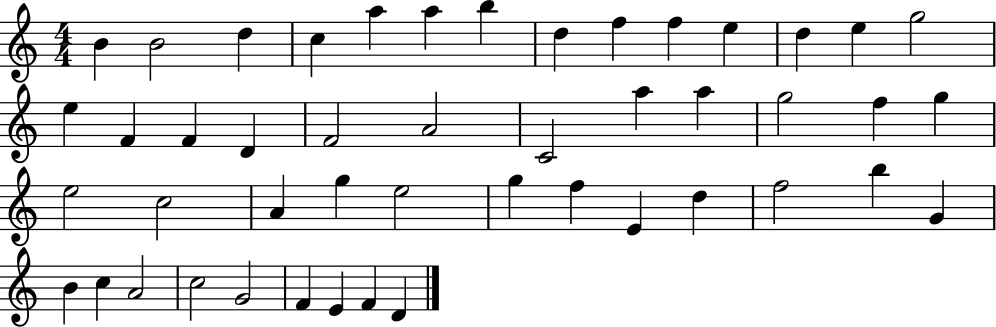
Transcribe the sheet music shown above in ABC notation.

X:1
T:
M:4/4
L:1/8
K:C
B2 B4 d2 | c2 a2 a2 b2 | d2 f2 f2 e2 | d2 e2 g4 |
e2 F2 F2 D2 | F4 A4 | C4 a2 a2 | g4 f2 g2 |
e4 c4 | A2 g2 e4 | g2 f2 E2 d2 | f4 b2 G2 |
B2 c2 A4 | c4 G4 | F2 E2 F2 D2 |]